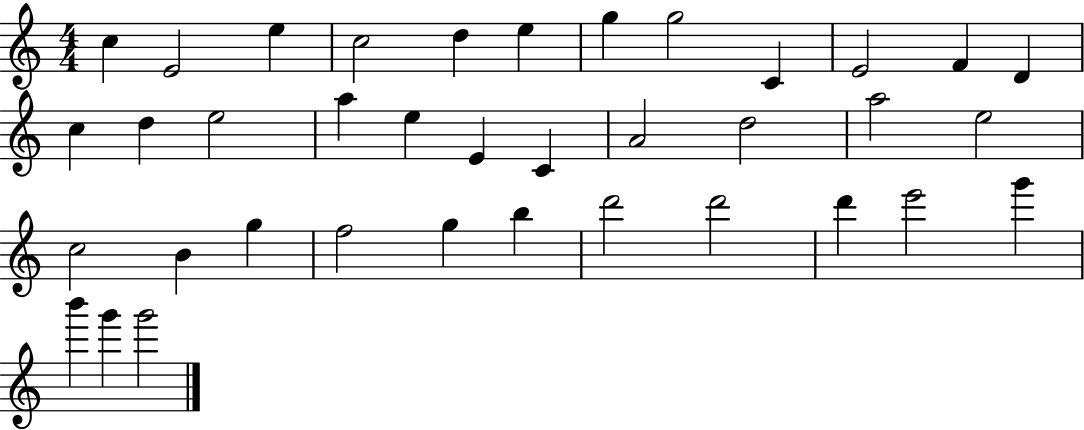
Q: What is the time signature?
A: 4/4